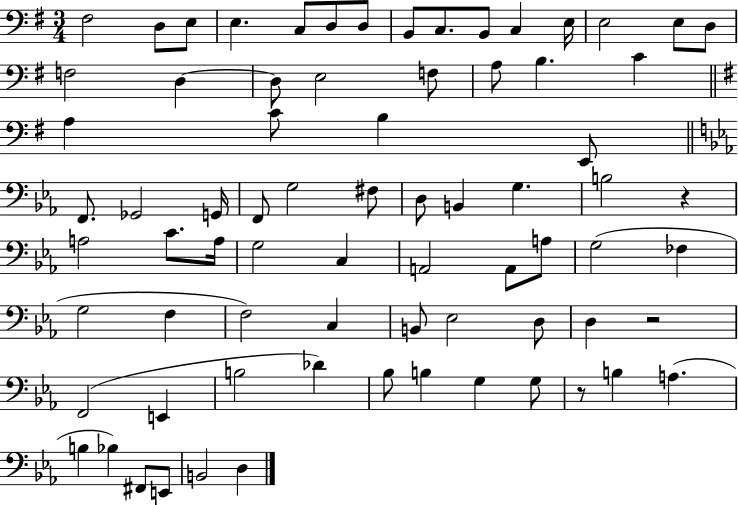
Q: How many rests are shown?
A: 3